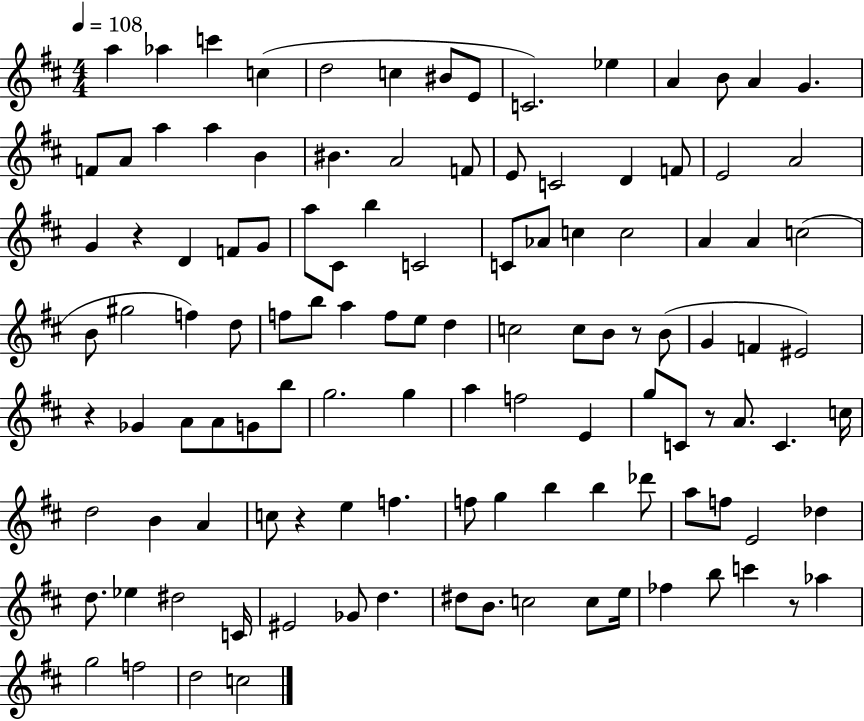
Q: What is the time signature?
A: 4/4